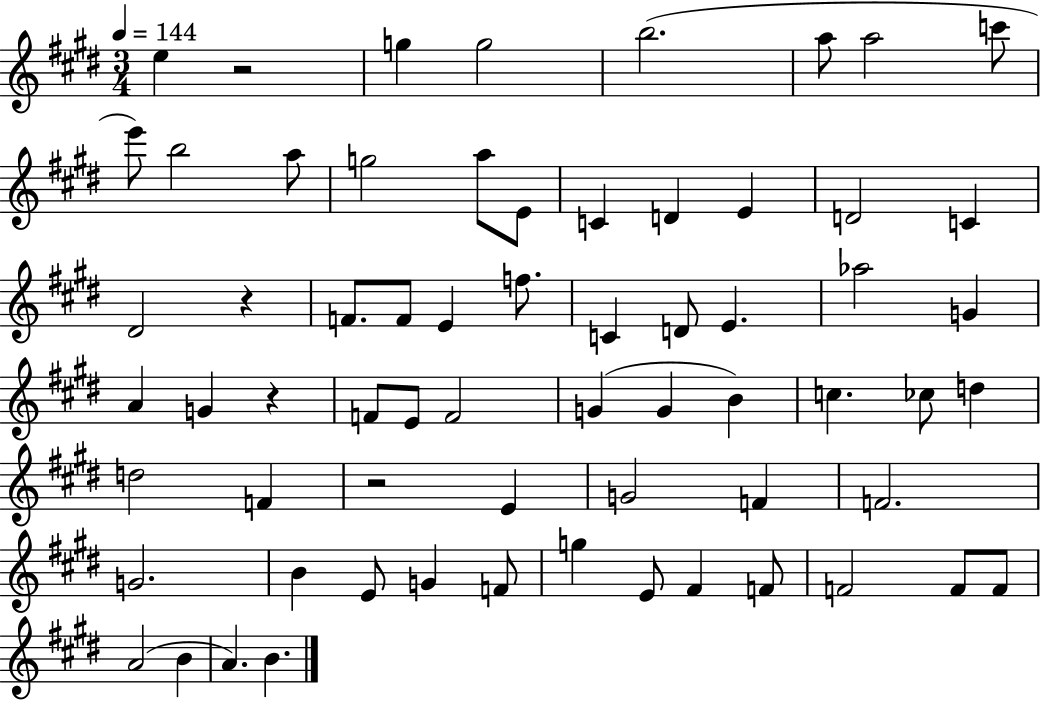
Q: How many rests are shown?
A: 4